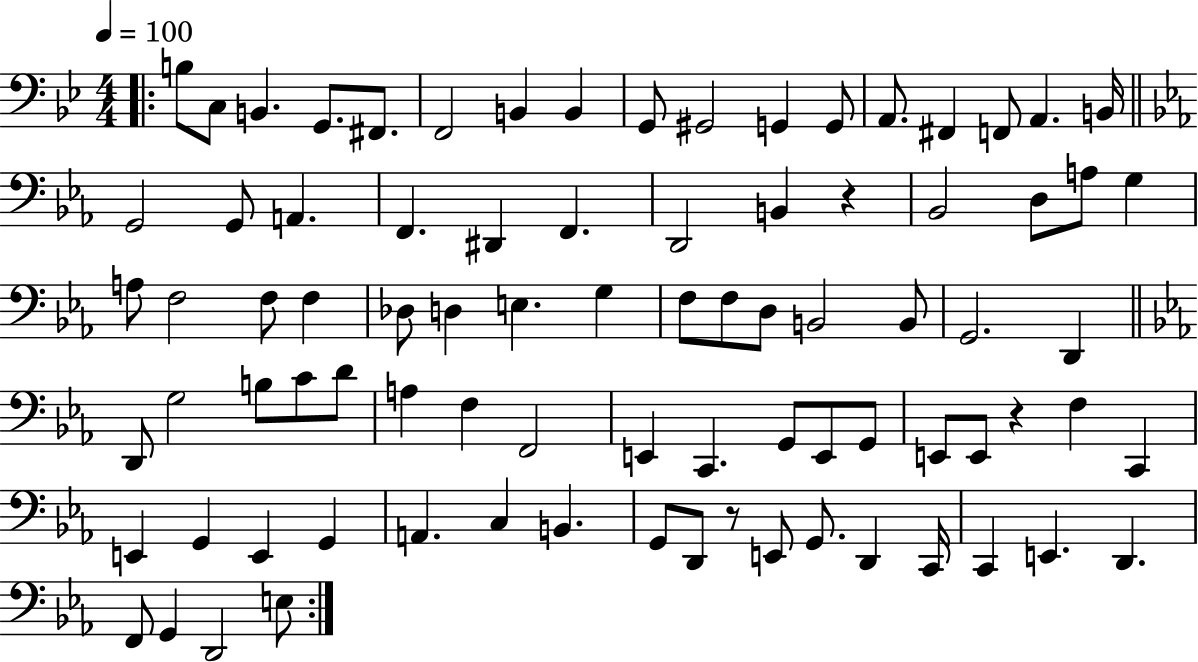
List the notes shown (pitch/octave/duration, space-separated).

B3/e C3/e B2/q. G2/e. F#2/e. F2/h B2/q B2/q G2/e G#2/h G2/q G2/e A2/e. F#2/q F2/e A2/q. B2/s G2/h G2/e A2/q. F2/q. D#2/q F2/q. D2/h B2/q R/q Bb2/h D3/e A3/e G3/q A3/e F3/h F3/e F3/q Db3/e D3/q E3/q. G3/q F3/e F3/e D3/e B2/h B2/e G2/h. D2/q D2/e G3/h B3/e C4/e D4/e A3/q F3/q F2/h E2/q C2/q. G2/e E2/e G2/e E2/e E2/e R/q F3/q C2/q E2/q G2/q E2/q G2/q A2/q. C3/q B2/q. G2/e D2/e R/e E2/e G2/e. D2/q C2/s C2/q E2/q. D2/q. F2/e G2/q D2/h E3/e